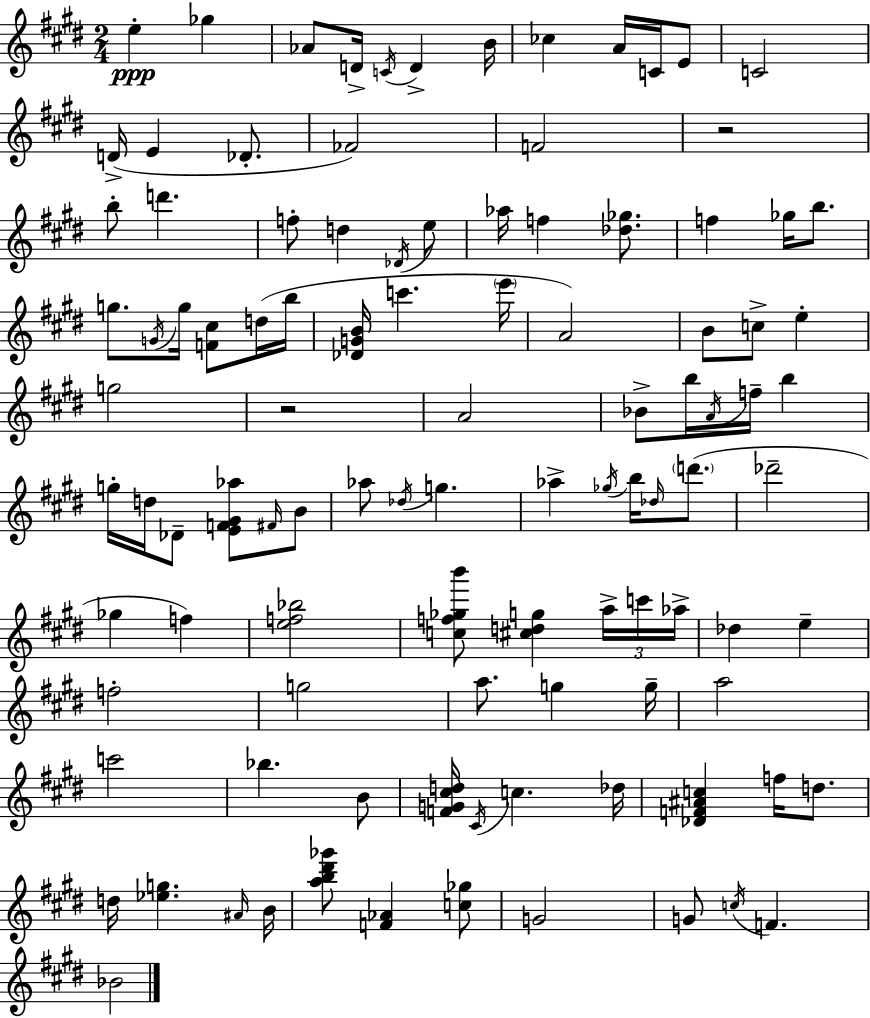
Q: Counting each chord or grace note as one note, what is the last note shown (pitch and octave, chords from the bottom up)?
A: Bb4